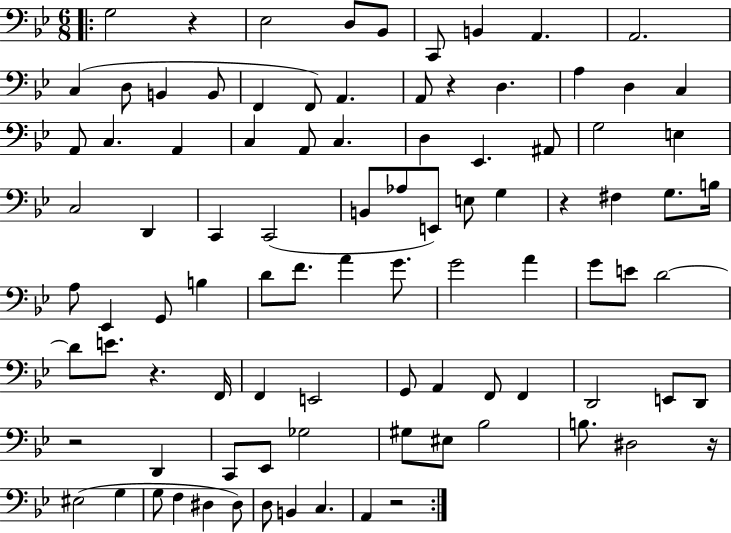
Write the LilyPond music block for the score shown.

{
  \clef bass
  \numericTimeSignature
  \time 6/8
  \key bes \major
  \repeat volta 2 { \bar ".|:" g2 r4 | ees2 d8 bes,8 | c,8 b,4 a,4. | a,2. | \break c4( d8 b,4 b,8 | f,4 f,8) a,4. | a,8 r4 d4. | a4 d4 c4 | \break a,8 c4. a,4 | c4 a,8 c4. | d4 ees,4. ais,8 | g2 e4 | \break c2 d,4 | c,4 c,2( | b,8 aes8 e,8) e8 g4 | r4 fis4 g8. b16 | \break a8 ees,4 g,8 b4 | d'8 f'8. a'4 g'8. | g'2 a'4 | g'8 e'8 d'2~ | \break d'8 e'8. r4. f,16 | f,4 e,2 | g,8 a,4 f,8 f,4 | d,2 e,8 d,8 | \break r2 d,4 | c,8 ees,8 ges2 | gis8 eis8 bes2 | b8. dis2 r16 | \break eis2( g4 | g8 f4 dis4 dis8) | d8 b,4 c4. | a,4 r2 | \break }
}